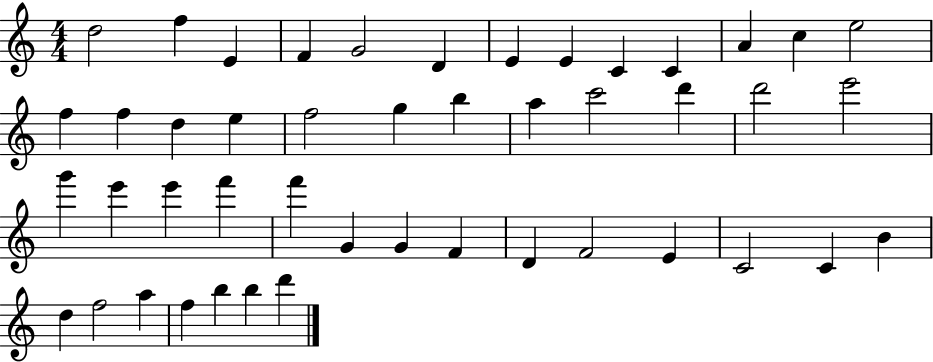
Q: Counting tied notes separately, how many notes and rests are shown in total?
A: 46